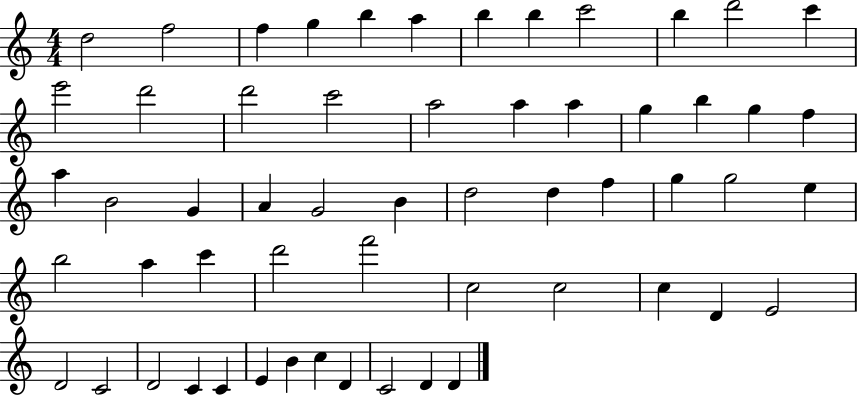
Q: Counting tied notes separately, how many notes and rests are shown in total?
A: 57